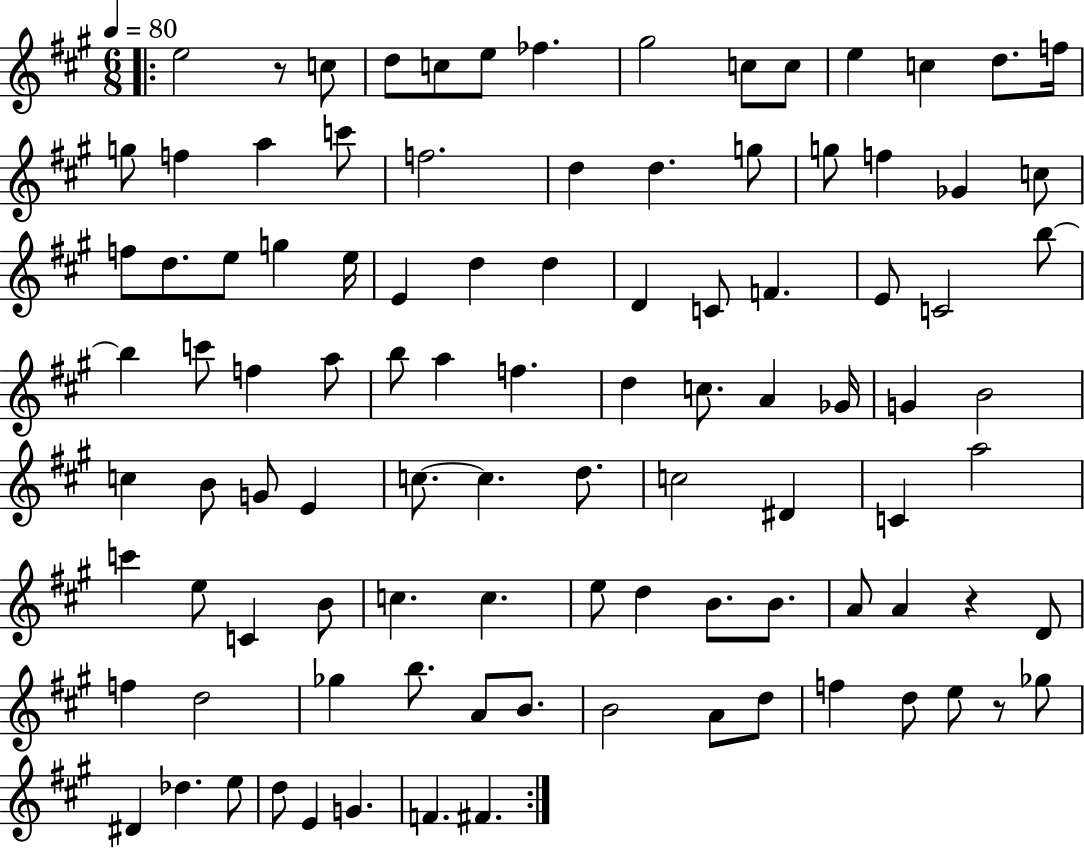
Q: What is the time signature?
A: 6/8